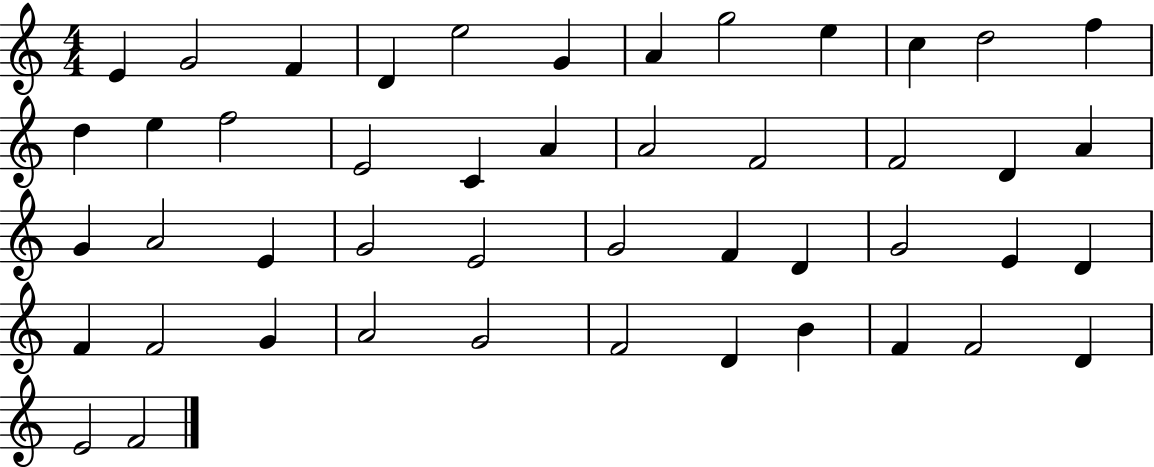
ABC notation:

X:1
T:
M:4/4
L:1/8
K:C
E2 G4 F2 | D2 e4 G2 | A2 g4 e2 | c2 d4 f2 |
d2 e2 f4 | E4 C2 A2 | A4 F4 | F4 D2 A2 |
G2 A4 E2 | G4 E4 | G4 F2 D2 | G4 E2 D2 |
F2 F4 G2 | A4 G4 | F4 D2 B2 | F2 F4 D2 |
E4 F4 |]